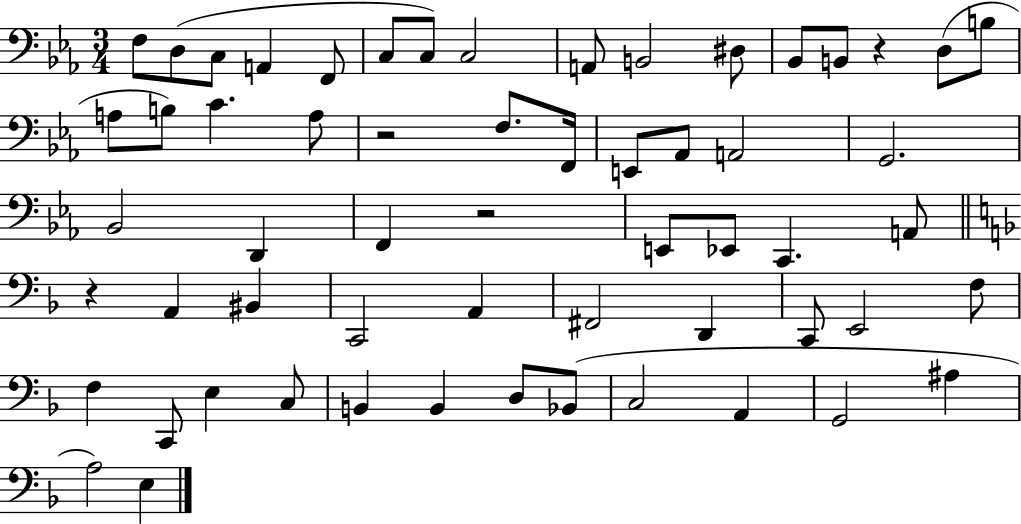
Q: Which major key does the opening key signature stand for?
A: Eb major